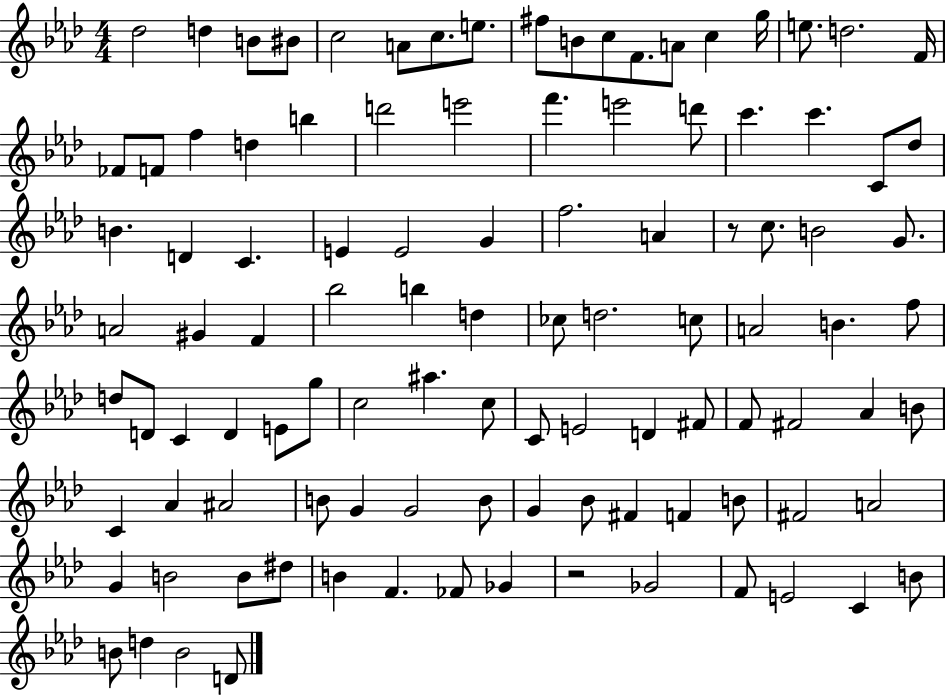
{
  \clef treble
  \numericTimeSignature
  \time 4/4
  \key aes \major
  des''2 d''4 b'8 bis'8 | c''2 a'8 c''8. e''8. | fis''8 b'8 c''8 f'8. a'8 c''4 g''16 | e''8. d''2. f'16 | \break fes'8 f'8 f''4 d''4 b''4 | d'''2 e'''2 | f'''4. e'''2 d'''8 | c'''4. c'''4. c'8 des''8 | \break b'4. d'4 c'4. | e'4 e'2 g'4 | f''2. a'4 | r8 c''8. b'2 g'8. | \break a'2 gis'4 f'4 | bes''2 b''4 d''4 | ces''8 d''2. c''8 | a'2 b'4. f''8 | \break d''8 d'8 c'4 d'4 e'8 g''8 | c''2 ais''4. c''8 | c'8 e'2 d'4 fis'8 | f'8 fis'2 aes'4 b'8 | \break c'4 aes'4 ais'2 | b'8 g'4 g'2 b'8 | g'4 bes'8 fis'4 f'4 b'8 | fis'2 a'2 | \break g'4 b'2 b'8 dis''8 | b'4 f'4. fes'8 ges'4 | r2 ges'2 | f'8 e'2 c'4 b'8 | \break b'8 d''4 b'2 d'8 | \bar "|."
}